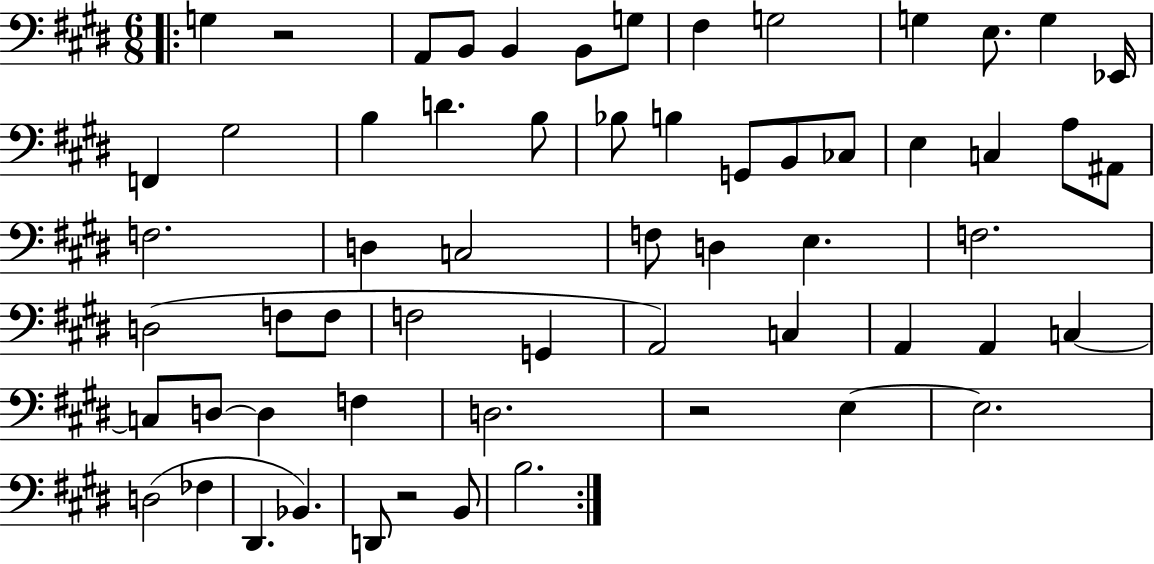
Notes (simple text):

G3/q R/h A2/e B2/e B2/q B2/e G3/e F#3/q G3/h G3/q E3/e. G3/q Eb2/s F2/q G#3/h B3/q D4/q. B3/e Bb3/e B3/q G2/e B2/e Cb3/e E3/q C3/q A3/e A#2/e F3/h. D3/q C3/h F3/e D3/q E3/q. F3/h. D3/h F3/e F3/e F3/h G2/q A2/h C3/q A2/q A2/q C3/q C3/e D3/e D3/q F3/q D3/h. R/h E3/q E3/h. D3/h Fb3/q D#2/q. Bb2/q. D2/e R/h B2/e B3/h.